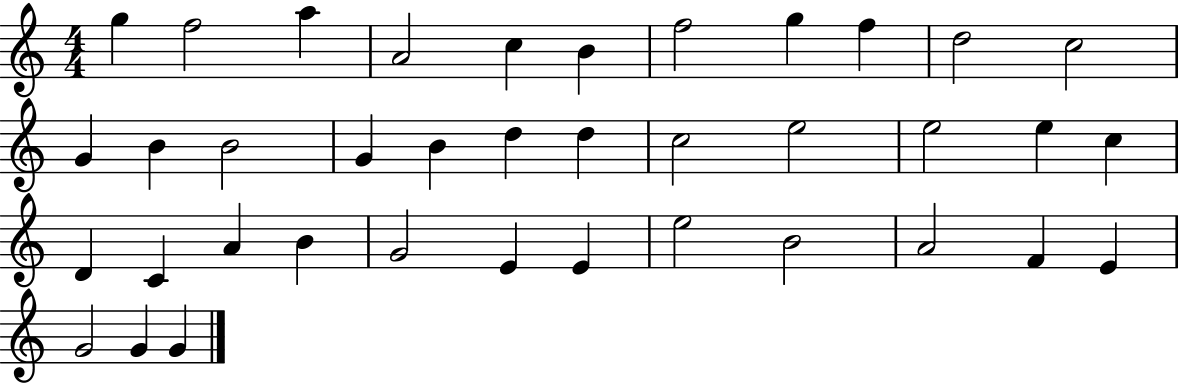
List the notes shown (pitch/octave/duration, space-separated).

G5/q F5/h A5/q A4/h C5/q B4/q F5/h G5/q F5/q D5/h C5/h G4/q B4/q B4/h G4/q B4/q D5/q D5/q C5/h E5/h E5/h E5/q C5/q D4/q C4/q A4/q B4/q G4/h E4/q E4/q E5/h B4/h A4/h F4/q E4/q G4/h G4/q G4/q